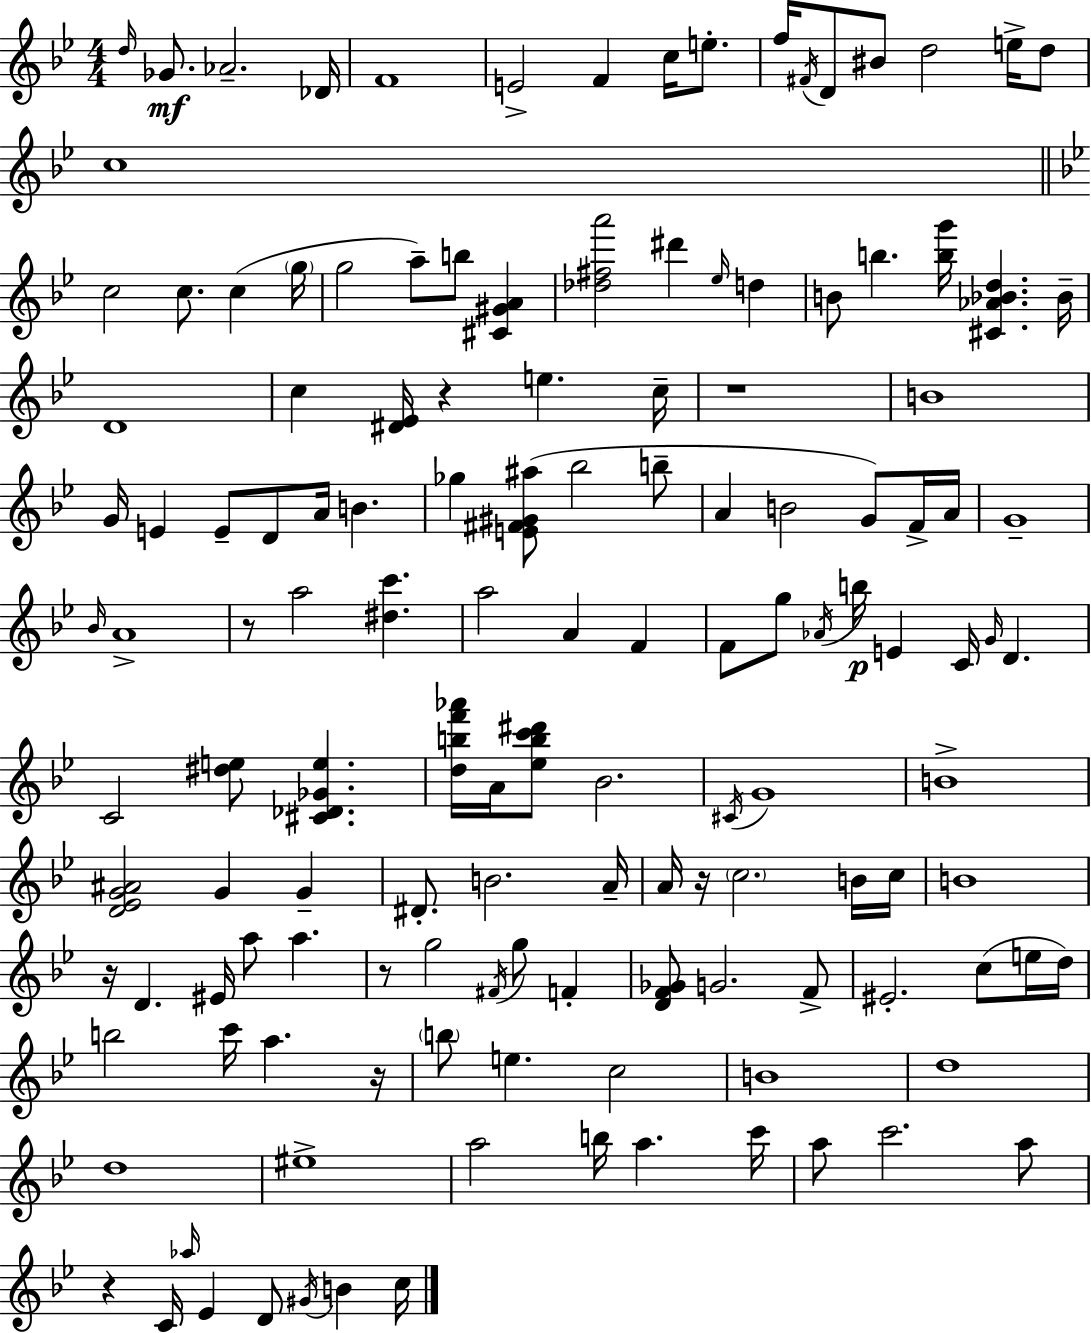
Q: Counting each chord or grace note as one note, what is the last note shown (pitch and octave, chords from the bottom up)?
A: C5